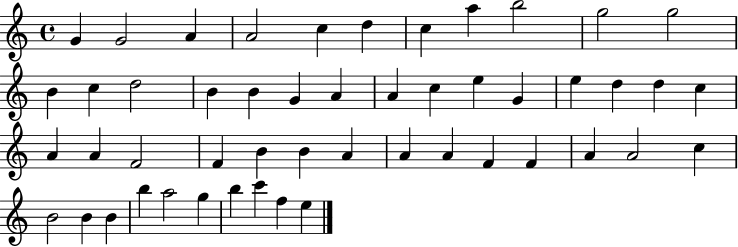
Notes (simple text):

G4/q G4/h A4/q A4/h C5/q D5/q C5/q A5/q B5/h G5/h G5/h B4/q C5/q D5/h B4/q B4/q G4/q A4/q A4/q C5/q E5/q G4/q E5/q D5/q D5/q C5/q A4/q A4/q F4/h F4/q B4/q B4/q A4/q A4/q A4/q F4/q F4/q A4/q A4/h C5/q B4/h B4/q B4/q B5/q A5/h G5/q B5/q C6/q F5/q E5/q